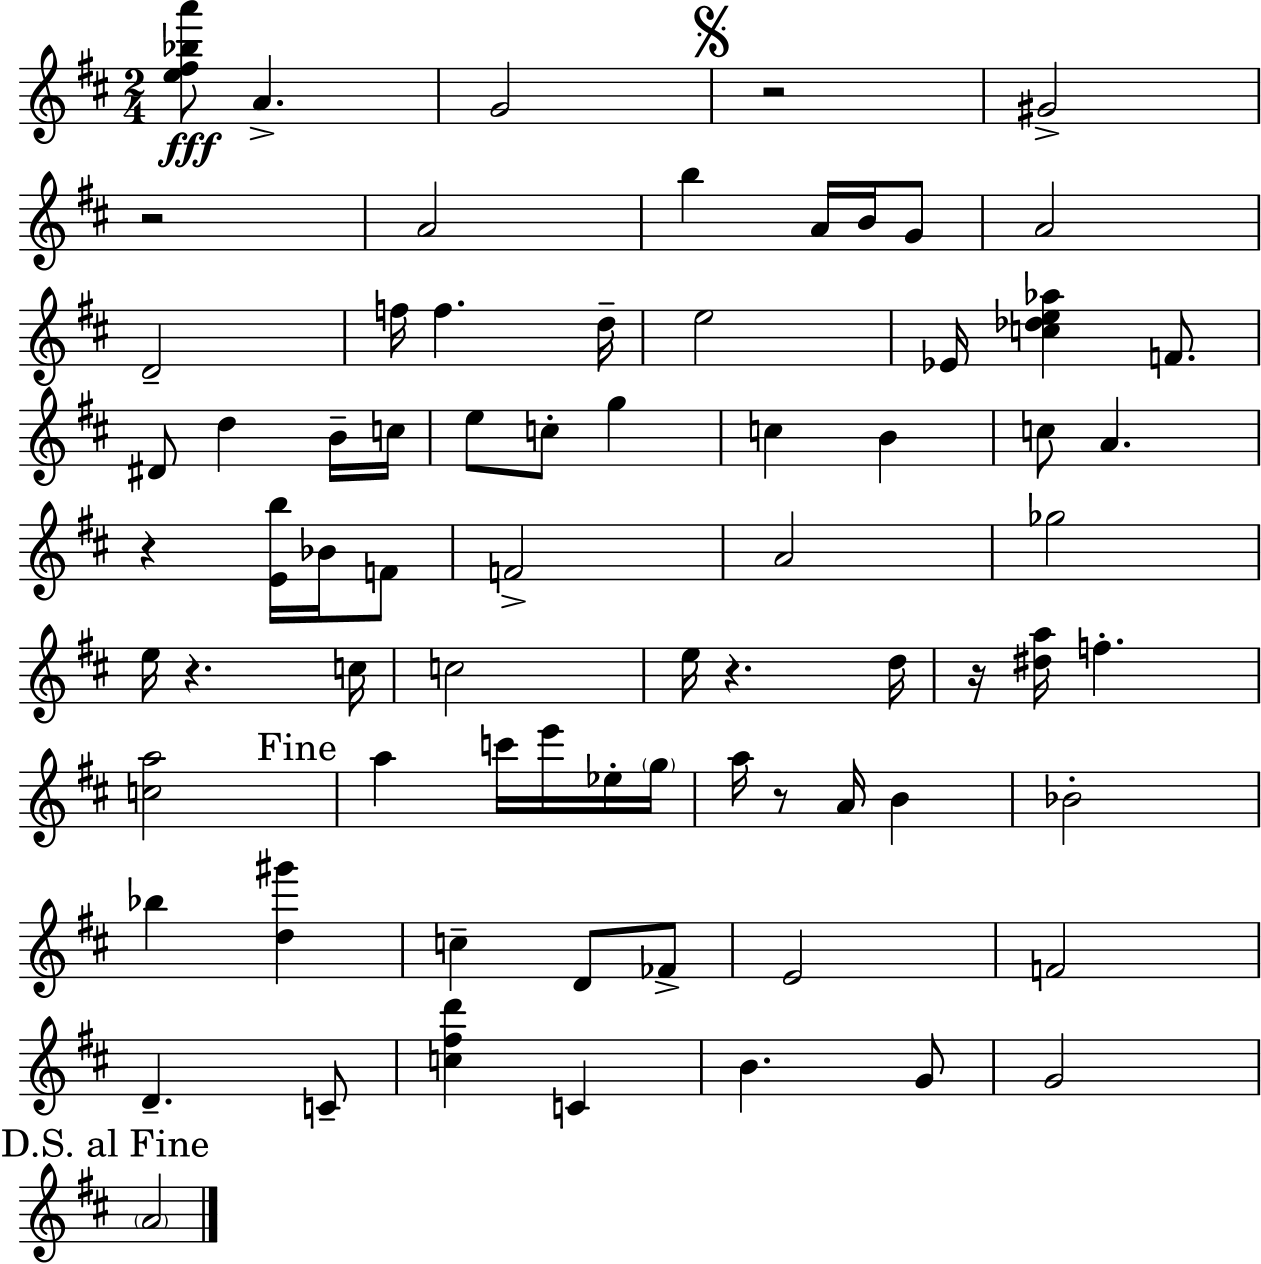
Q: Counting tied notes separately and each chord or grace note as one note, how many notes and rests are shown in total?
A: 74